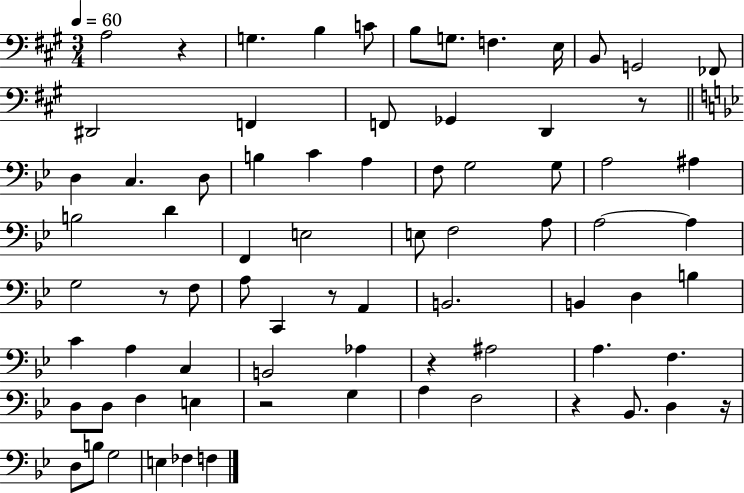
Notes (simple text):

A3/h R/q G3/q. B3/q C4/e B3/e G3/e. F3/q. E3/s B2/e G2/h Fb2/e D#2/h F2/q F2/e Gb2/q D2/q R/e D3/q C3/q. D3/e B3/q C4/q A3/q F3/e G3/h G3/e A3/h A#3/q B3/h D4/q F2/q E3/h E3/e F3/h A3/e A3/h A3/q G3/h R/e F3/e A3/e C2/q R/e A2/q B2/h. B2/q D3/q B3/q C4/q A3/q C3/q B2/h Ab3/q R/q A#3/h A3/q. F3/q. D3/e D3/e F3/q E3/q R/h G3/q A3/q F3/h R/q Bb2/e. D3/q R/s D3/e B3/e G3/h E3/q Fb3/q F3/q